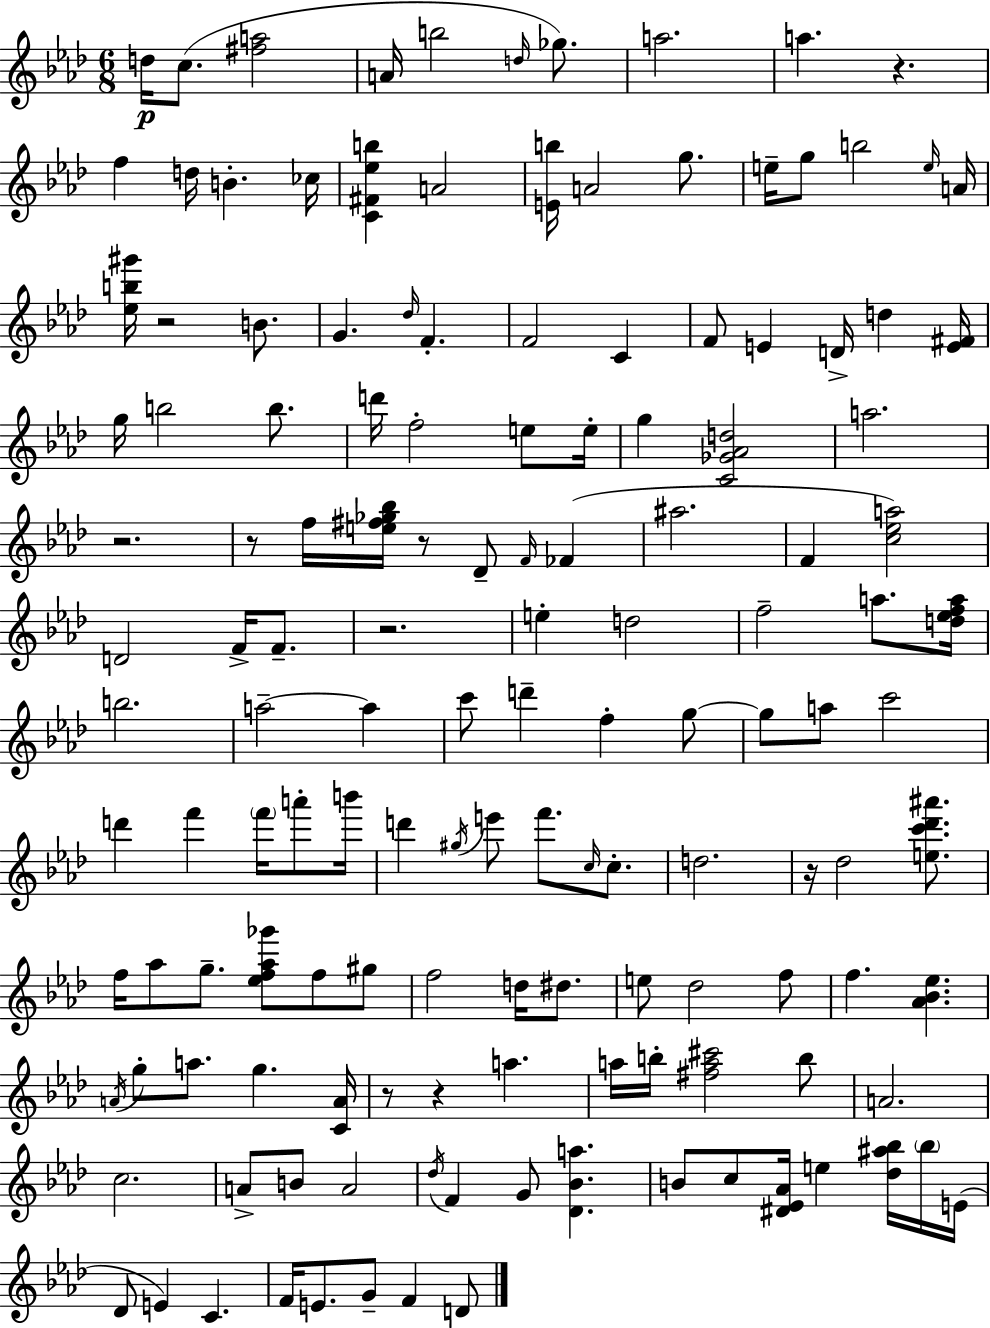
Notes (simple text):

D5/s C5/e. [F#5,A5]/h A4/s B5/h {D5/s} Gb5/e. A5/h. A5/q. R/q. F5/q D5/s B4/q. Cb5/s [C4,F#4,Eb5,B5]/q A4/h [E4,B5]/s A4/h G5/e. E5/s G5/e B5/h {E5/s} A4/s [Eb5,B5,G#6]/s R/h B4/e. G4/q. {Db5/s} F4/q. F4/h C4/q F4/e E4/q D4/s D5/q [E4,F#4]/s G5/s B5/h B5/e. D6/s F5/h E5/e E5/s G5/q [C4,Gb4,Ab4,D5]/h A5/h. R/h. R/e F5/s [E5,F#5,Gb5,Bb5]/s R/e Db4/e {F4/s} Fb4/q A#5/h. F4/q [C5,Eb5,A5]/h D4/h F4/s F4/e. R/h. E5/q D5/h F5/h A5/e. [D5,Eb5,F5,A5]/s B5/h. A5/h A5/q C6/e D6/q F5/q G5/e G5/e A5/e C6/h D6/q F6/q F6/s A6/e B6/s D6/q {G#5/s} E6/e F6/e. {C5/s} C5/e. D5/h. R/s Db5/h [E5,C6,Db6,A#6]/e. F5/s Ab5/e G5/e. [Eb5,F5,Ab5,Gb6]/e F5/e G#5/e F5/h D5/s D#5/e. E5/e Db5/h F5/e F5/q. [Ab4,Bb4,Eb5]/q. {A4/s} G5/e A5/e. G5/q. [C4,A4]/s R/e R/q A5/q. A5/s B5/s [F#5,A5,C#6]/h B5/e A4/h. C5/h. A4/e B4/e A4/h {Db5/s} F4/q G4/e [Db4,Bb4,A5]/q. B4/e C5/e [D#4,Eb4,Ab4]/s E5/q [Db5,A#5,Bb5]/s Bb5/s E4/s Db4/e E4/q C4/q. F4/s E4/e. G4/e F4/q D4/e